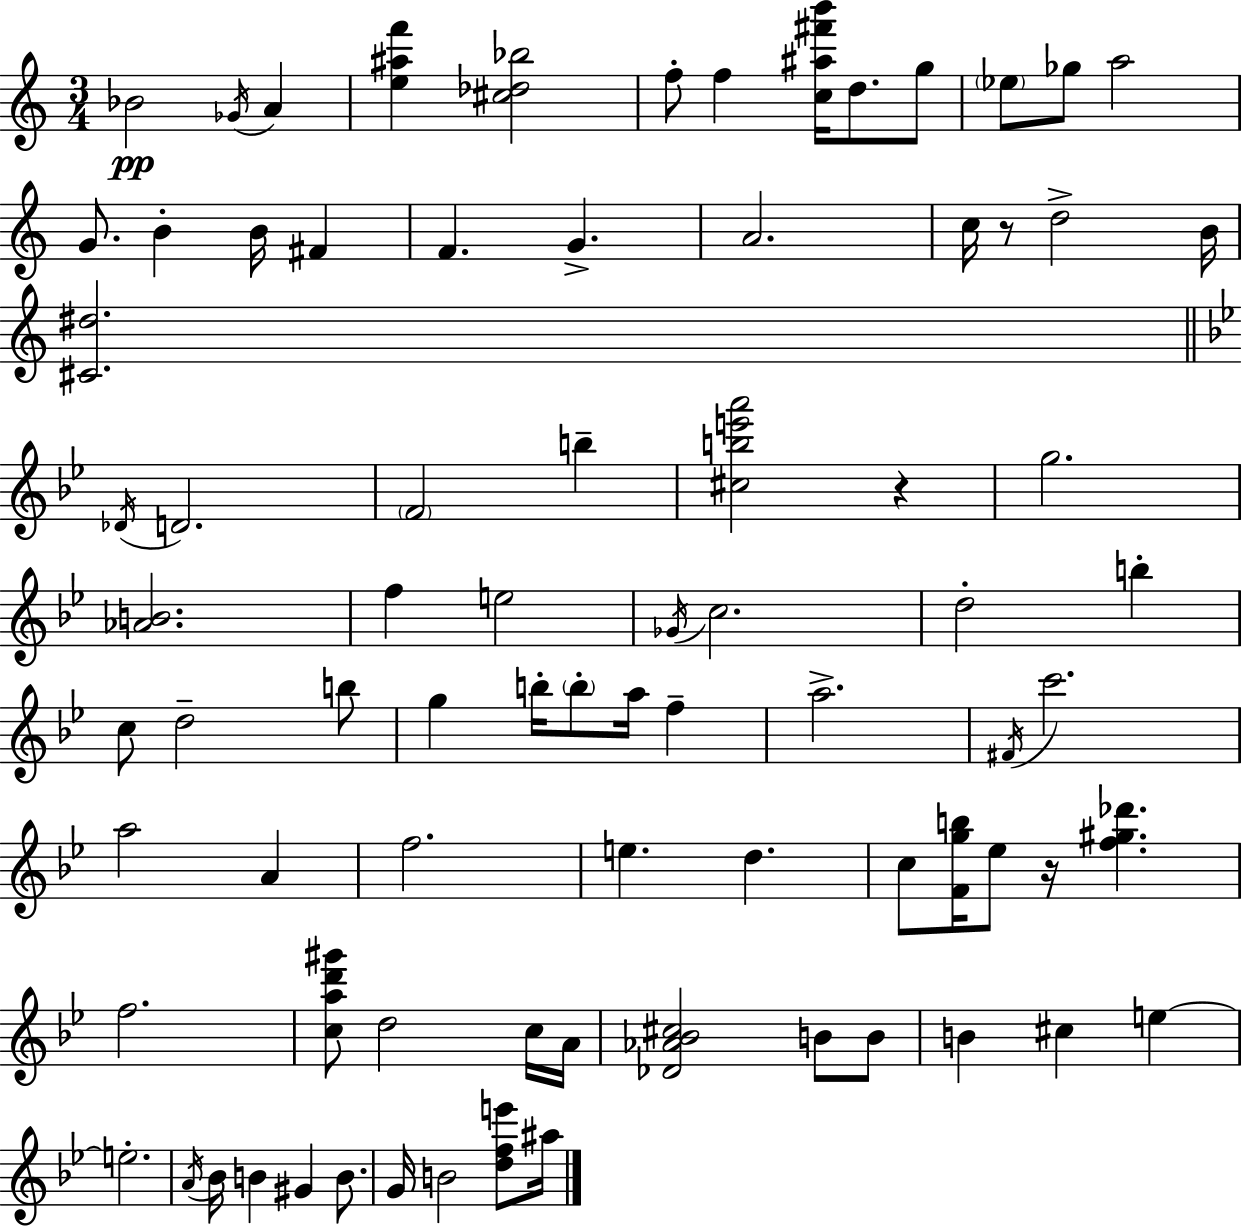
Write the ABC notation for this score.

X:1
T:
M:3/4
L:1/8
K:C
!pp!_B4 {/_G/2} A2 | [e^af']2 [^c_d_b]4 | .f f2 [c^a^f'b']/2 d3/2 g | _e _g a4 |
G3/2 .B2 B/2 ^F2 | F3 !accent!G3 | A6 | c/2 z !accent!d4 B/2 |
[^C^d]6 ||
K:Bb
{/_D/2} =D6 | F4 !tenuto!=b2 | [^c=b=e'a']4 z2 | g6 |
[_A=B]6 | f2 =e4 | {/_G/2} c6 | .d4 .=b2 |
c !tenuto!d4 =b | g2 .=b/2 .=b a/2 !tenuto!f2 | !accent!a6 | {/^F/2} c'6 |
a4 A2 | f6 | =e3 d3 | c [Fg=b]/2 e z/2 [f^g_d']3 |
f6 | [cad'^g'] d4 c/2 A/2 | [_D_AB^c]4 =B =B | =B2 ^c2 =e2- |
.=e6 | {/A/2} B/2 =B2 ^G2 =B3/2 | G/2 =B4 [df=e'] ^a/2 |]